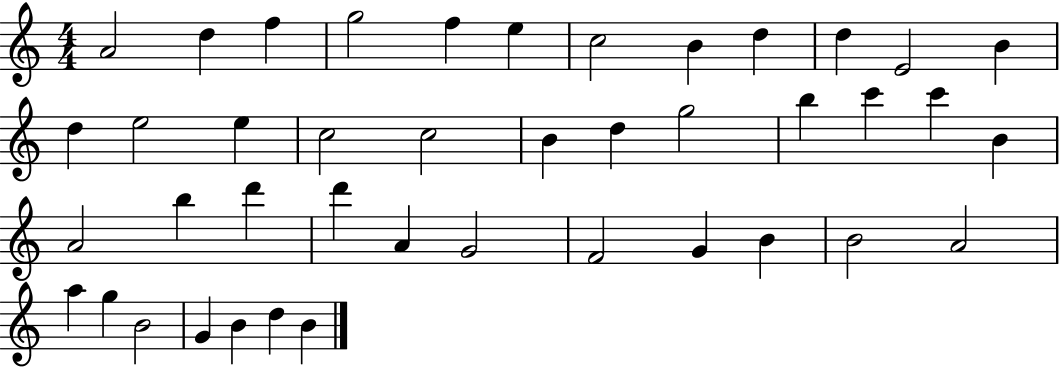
A4/h D5/q F5/q G5/h F5/q E5/q C5/h B4/q D5/q D5/q E4/h B4/q D5/q E5/h E5/q C5/h C5/h B4/q D5/q G5/h B5/q C6/q C6/q B4/q A4/h B5/q D6/q D6/q A4/q G4/h F4/h G4/q B4/q B4/h A4/h A5/q G5/q B4/h G4/q B4/q D5/q B4/q